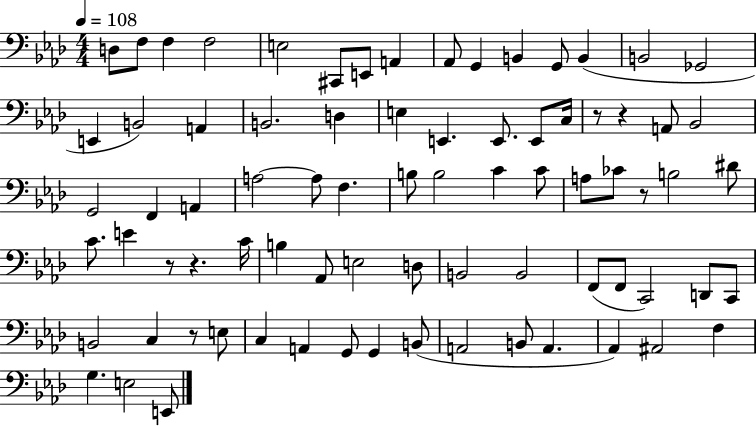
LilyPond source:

{
  \clef bass
  \numericTimeSignature
  \time 4/4
  \key aes \major
  \tempo 4 = 108
  d8 f8 f4 f2 | e2 cis,8 e,8 a,4 | aes,8 g,4 b,4 g,8 b,4( | b,2 ges,2 | \break e,4 b,2) a,4 | b,2. d4 | e4 e,4. e,8. e,8 c16 | r8 r4 a,8 bes,2 | \break g,2 f,4 a,4 | a2~ a8 f4. | b8 b2 c'4 c'8 | a8 ces'8 r8 b2 dis'8 | \break c'8. e'4 r8 r4. c'16 | b4 aes,8 e2 d8 | b,2 b,2 | f,8( f,8 c,2) d,8 c,8 | \break b,2 c4 r8 e8 | c4 a,4 g,8 g,4 b,8( | a,2 b,8 a,4. | aes,4) ais,2 f4 | \break g4. e2 e,8 | \bar "|."
}